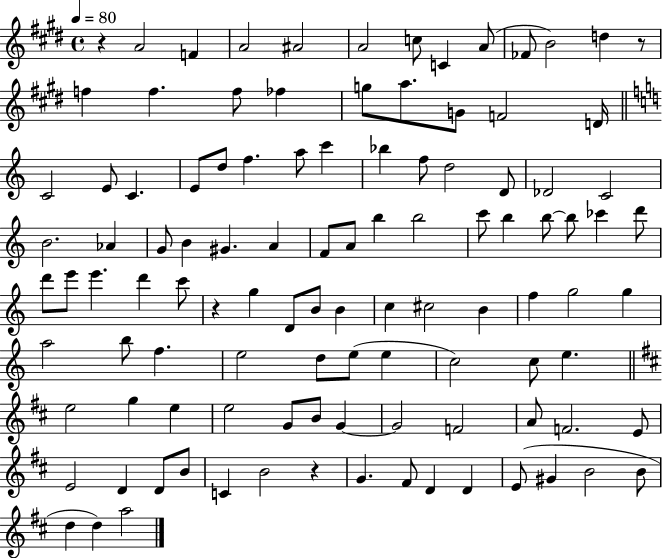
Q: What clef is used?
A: treble